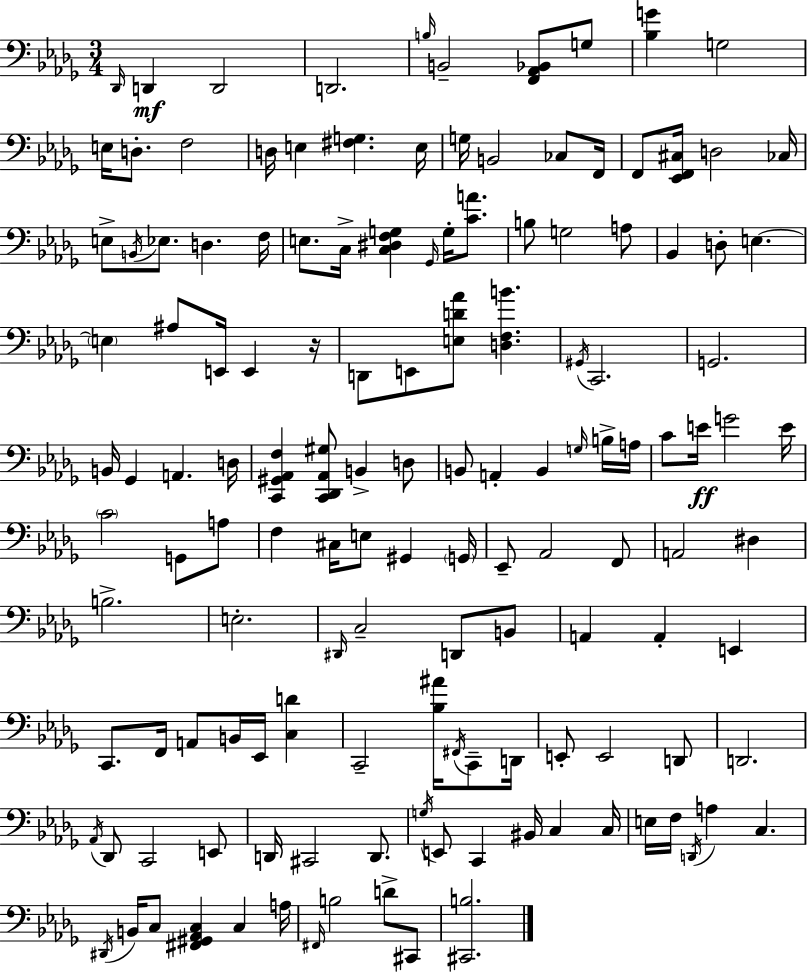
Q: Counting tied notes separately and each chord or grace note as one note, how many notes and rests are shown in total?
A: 138